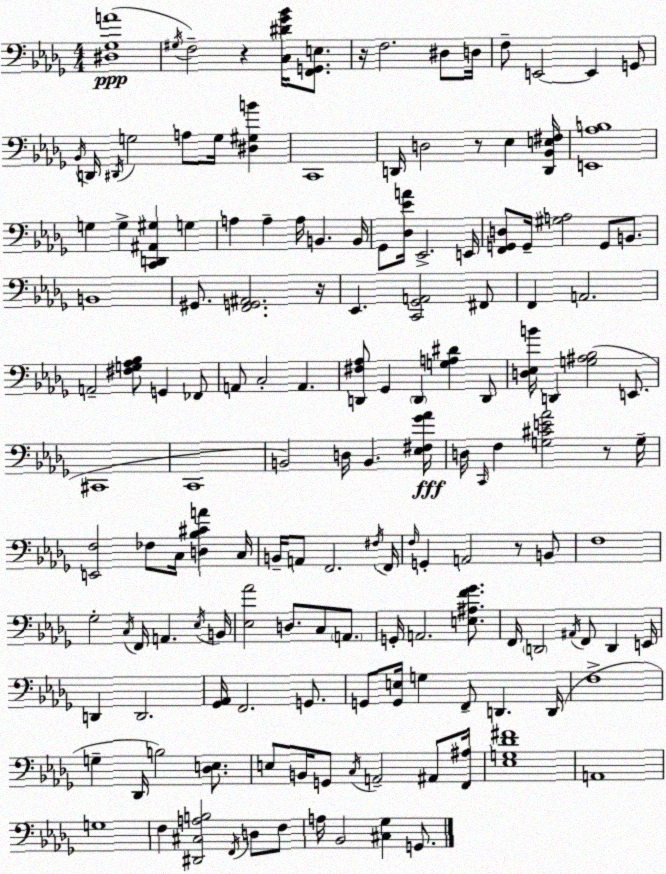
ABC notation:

X:1
T:
M:4/4
L:1/8
K:Bbm clef=bass
(!ppp![^D,G,=A]8 | {/^G,/2} !tenuto!F,4) z2 [C,^D_GB]/2 [F,,=G,,=E,]3/2 | z/2 F,6 ^D, =D,/2 | !tenuto!F, =E,,4- =E,,2 =G,, |
{/B,,/2} =D,,/2 {/^D,,/2} =G,4 =A, =G,/2 [^D,^G,=B]2 | C,,8 | =D,,/2 =D,4 z E,2 [=D,,B,,=E,^F,]/2 | [=E,,A,=B,]8 |
=G,2 !accent!=G,2 [C,,=D,,^A,,^G,]2 =G,2 | =A,2 !tenuto!=A,2 =A,/2 =B,,3 =B,,/2 | G,, [D,E=A]/2 !accent!E,,6 =E,,/2 | [F,,=G,,=D,] !tenuto!=G,,/2 [^G,=A,]4 =G,, =B,,3/2 |
=B,,8 | ^G,,3/2 [F,,=G,,^A,,]6 z/2 | E,,3 [C,,G,,=A,,]4 ^F,, | F,,2 =A,,6 |
!tenuto!=A,,4 [^F,=G,_A,B,] =G,,2 _F,, | =A,, .C,4 =A,,3 | [=D,,^F,A,] G,,2 =D,,2 [=G,=A,^D]2 =D,, | [=D,E,=B]/2 =D,,2 ([=G,^A,_B,]4 =E,,3/2 |
^C,,8 | C,,8 | =B,,4) =D,/2 =B,,3 !fff![E,^F,GA]/2 | =D,/2 {C,,/2} F,2 [=G,^C=EA]4 z !tenuto!=G,/2 |
[=E,,F,]4 _F, C,/2 [=D,B,^C=A]2 =C,/2 | !tenuto!=B,,/2 =A,, F,,6 {/^F,/2} =F,,/2 | {F,/2} .=G,,2 =A,,4 z =B,, | F,8 |
.G,4 {/C,/2} F,,/2 =A,,3 {/E,/2} =B,,/2 | [E,A]4 =D,3/2 C, =A,,3/2 | .=G,,/2 =A,,6 [=E,^A,F_G]3/2 | F,,/2 =D,,4 {/^A,,/2} F,, =D,,2 =E,,/2 |
=D,,2 =D,,6 | [G,,A,,]/2 F,,6 =G,,3/2 | =G,, [=G,,=E,]/2 =G,2 !tenuto!F,, =D,,3 (=D,,/2 | !accent!F,8 |
!tenuto!=G,2 D,,/2 =B,4) [D,=E,]3/2 | =E, =B,,/2 =G,, {/C,/2} !tenuto!=A,,4 ^A,, [F,,^A,]/2 | [E,=G,D^F]8 | =A,,8 |
=G,8 | F,2 [^D,,^C,=A,=B,]4 {/F,,/2} =D, F, | =A,/2 B,,4 [^C,G,]2 =G,,3/2 |]